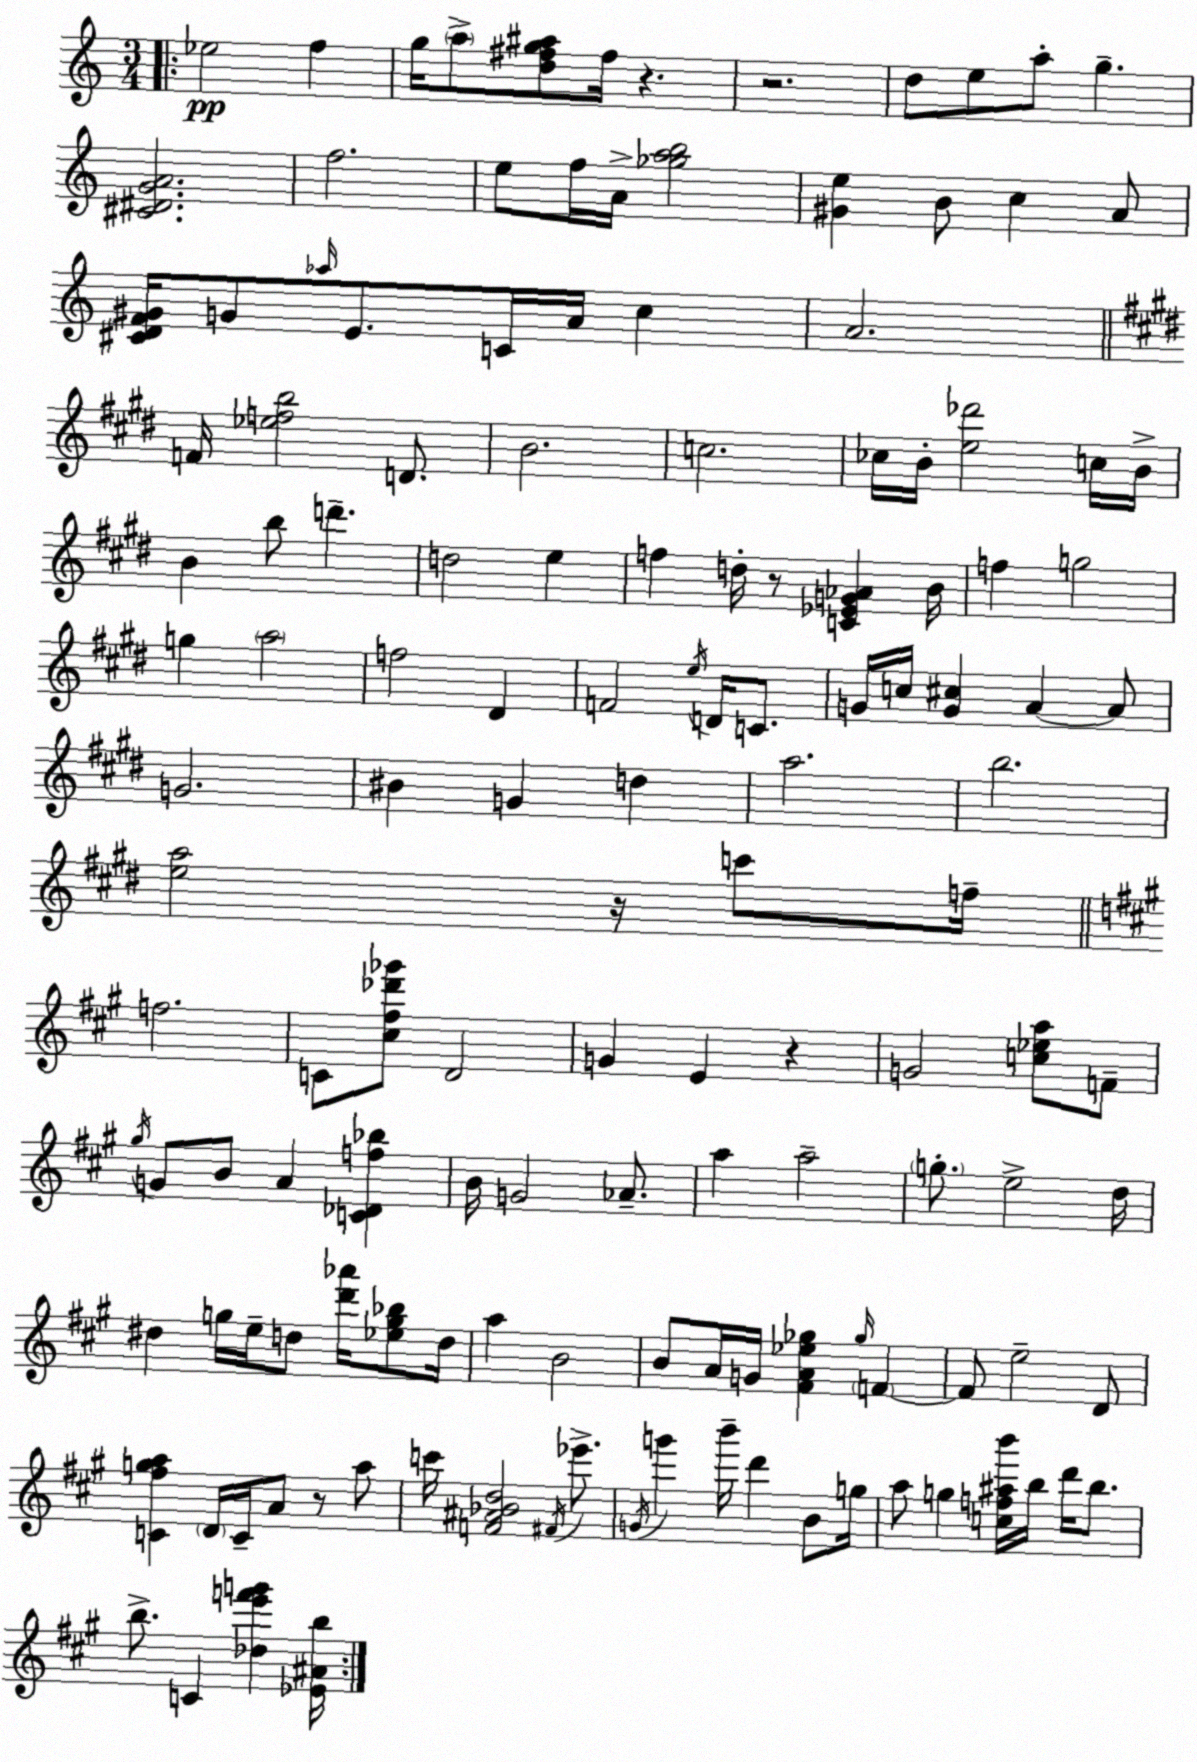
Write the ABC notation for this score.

X:1
T:
M:3/4
L:1/8
K:C
|: !pp!_e4 f2 | g/2 !accent!a [d^fg^a] ^f/2 z3 | z6 | d e .a !tenuto!g3 |
[^C^DGA]6 | f6 | e f/2 !accent!A/2 [_gab]4 | [^Ge]2 B c2 A |
[^CDF^G]/2 =G {_a/2} E3/2 =C/2 =A/2 =c2 | A6 ||
K:E
=F/2 [_e=fb]4 =D3/2 | B6 | =c6 | _c/2 .B/2 [e_d']4 =c/2 !accent!B/2 |
B2 b !tenuto!=d'3 | =d4 e2 | =f2 .=d/2 z [=C_E=G_A]2 B/2 | =f2 =g4 |
=g2 a4 | =f4 D2 | =F4 {/e/2} =D/2 =C3/2 | =G/2 =c/2 [=G^c]2 A2- A |
=G6 | ^B2 =G2 =d2 | a6 | b6 |
[ea]4 z/2 =c' !tenuto!=f/2 ||
K:A
=f6 | =C [^cf_d'_g'] =D4 | =G2 E2 z2 | =G4 [=c_ea] !tenuto!=F |
{/g/2} =G B A2 [=C_D=f_b]2 | B/2 =G4 !tenuto!_A3/2 | a2 !tenuto!a4 | .=g3/2 !accent!e4 d/2 |
^d2 =g/2 !tenuto!e/2 =d [=d'_a']/2 [_e=g_b] =d/2 | a2 B4 | B A/2 =G/2 [FA_e_g]2 {_g/2} =F2- | =F !tenuto!e4 D |
[=Cf=ga]2 D/2 !tenuto!=C/2 A z a | =c'/2 [=F^A_Bd]4 {/^F/2} !accent!_e'3/2 | {/=G/2} =g'2 !tenuto!b'/2 d'2 B =g/2 | a =g2 [=c=f^ab']/2 b/2 d'/2 b3/2 |
!accent!b3/2 =C2 [_de'=f'=g']2 [_E^Ab]/2 :|